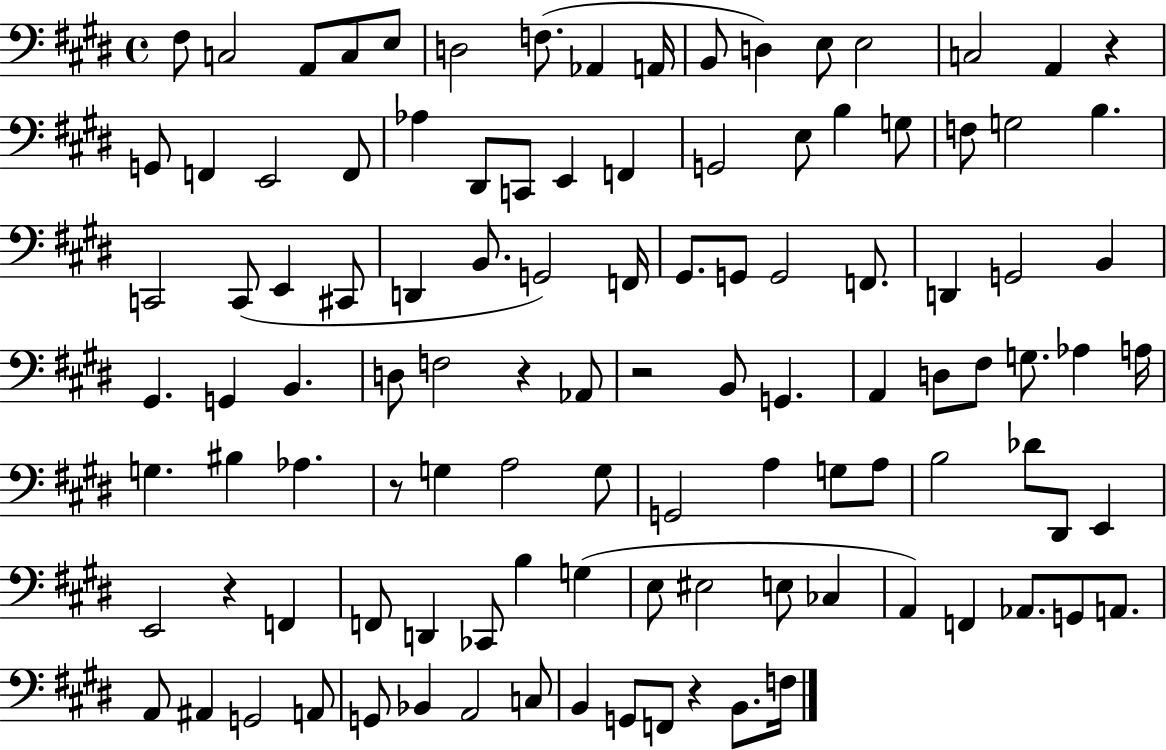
{
  \clef bass
  \time 4/4
  \defaultTimeSignature
  \key e \major
  fis8 c2 a,8 c8 e8 | d2 f8.( aes,4 a,16 | b,8 d4) e8 e2 | c2 a,4 r4 | \break g,8 f,4 e,2 f,8 | aes4 dis,8 c,8 e,4 f,4 | g,2 e8 b4 g8 | f8 g2 b4. | \break c,2 c,8( e,4 cis,8 | d,4 b,8. g,2) f,16 | gis,8. g,8 g,2 f,8. | d,4 g,2 b,4 | \break gis,4. g,4 b,4. | d8 f2 r4 aes,8 | r2 b,8 g,4. | a,4 d8 fis8 g8. aes4 a16 | \break g4. bis4 aes4. | r8 g4 a2 g8 | g,2 a4 g8 a8 | b2 des'8 dis,8 e,4 | \break e,2 r4 f,4 | f,8 d,4 ces,8 b4 g4( | e8 eis2 e8 ces4 | a,4) f,4 aes,8. g,8 a,8. | \break a,8 ais,4 g,2 a,8 | g,8 bes,4 a,2 c8 | b,4 g,8 f,8 r4 b,8. f16 | \bar "|."
}